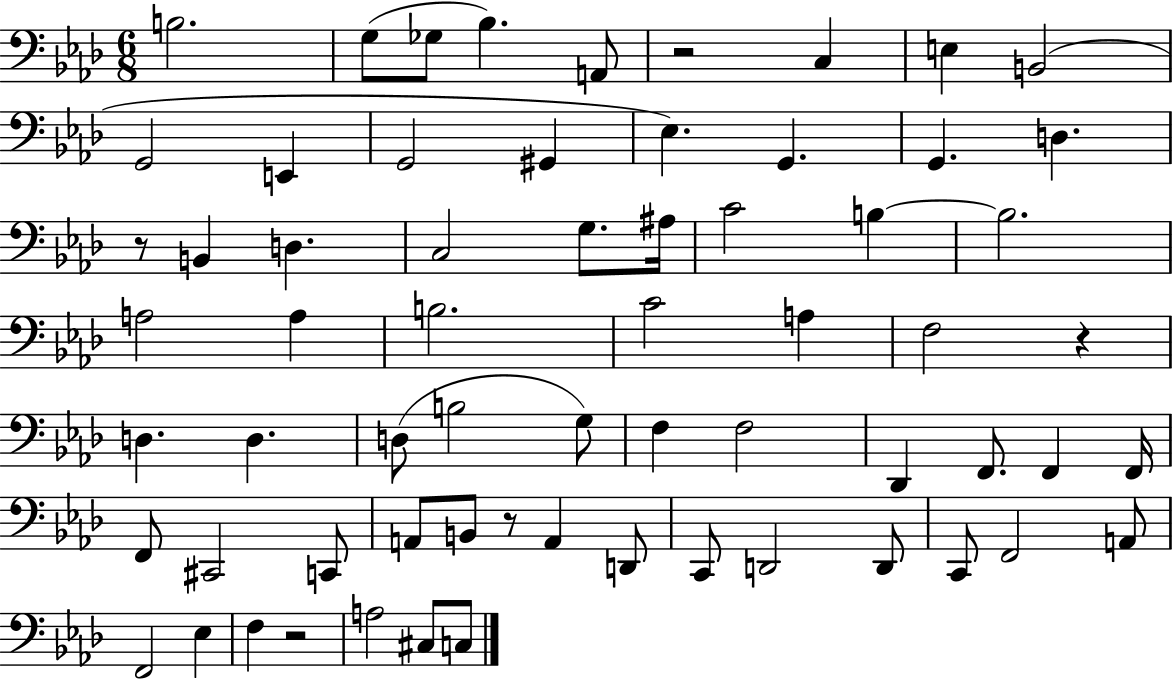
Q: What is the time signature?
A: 6/8